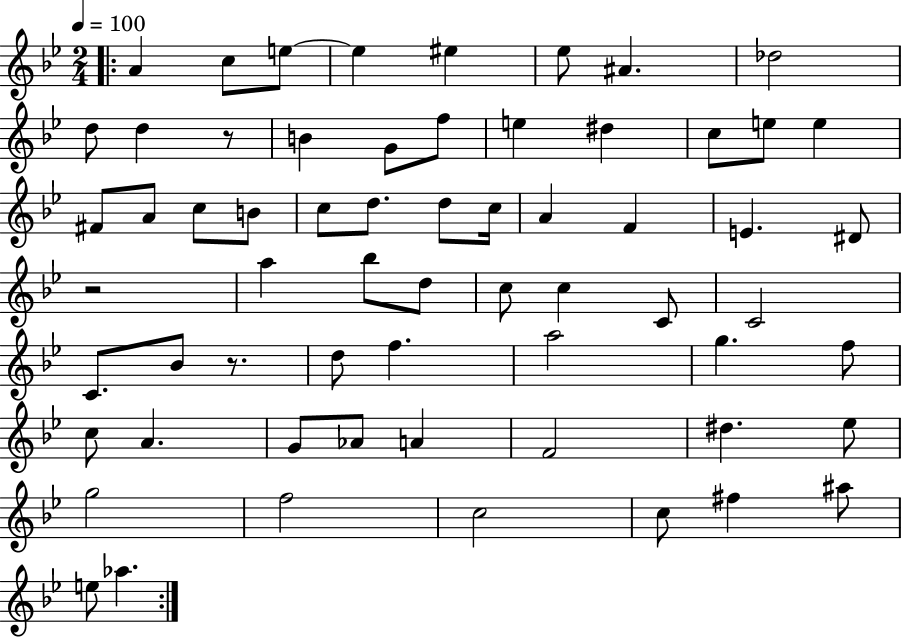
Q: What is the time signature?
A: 2/4